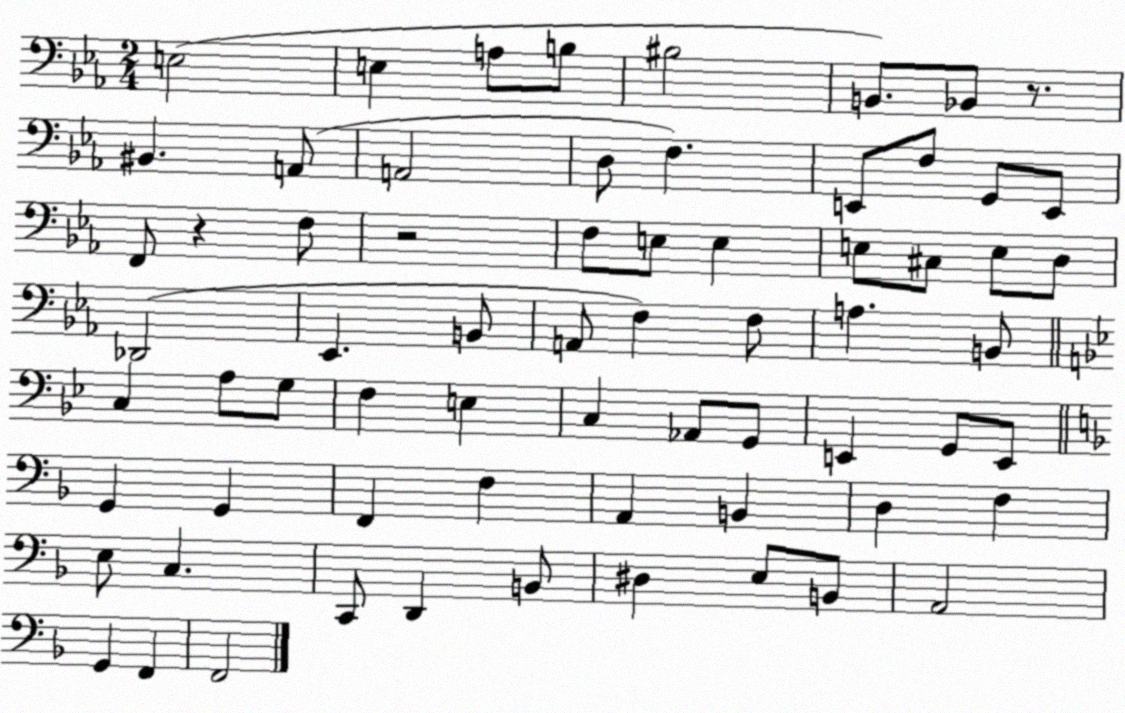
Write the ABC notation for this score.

X:1
T:
M:2/4
L:1/8
K:Eb clef=bass
(=E,4 | =E,2 =A, =B, | ^B,4 | =B,,3/2) _B,, z3/2 |
^B,,3 (=A,, | =A,,4 | D, F,3) | =E,, F, G,, =E,, |
F,, z2 F, | z4 | F, =E, =E,2 | =E, ^C, =E, D, |
(_D,,4 | E,,3 =B,, | =A,, F,2) F, | =A,3 =B,, ||
K:Bb clef=bass
C,2 A, G, | F,2 =E,2 | C,2 _A,, G,, | =E,,2 G,, =E,, ||
K:F clef=bass
G,,2 G,,2 | F,,2 F,2 | A,,2 =B,,2 | D,2 F,2 |
E, C,3 | C,, D,,2 =B,, | ^D,2 E, =B,, | A,,4 |
G,,2 F,,2 | F,,4 |]